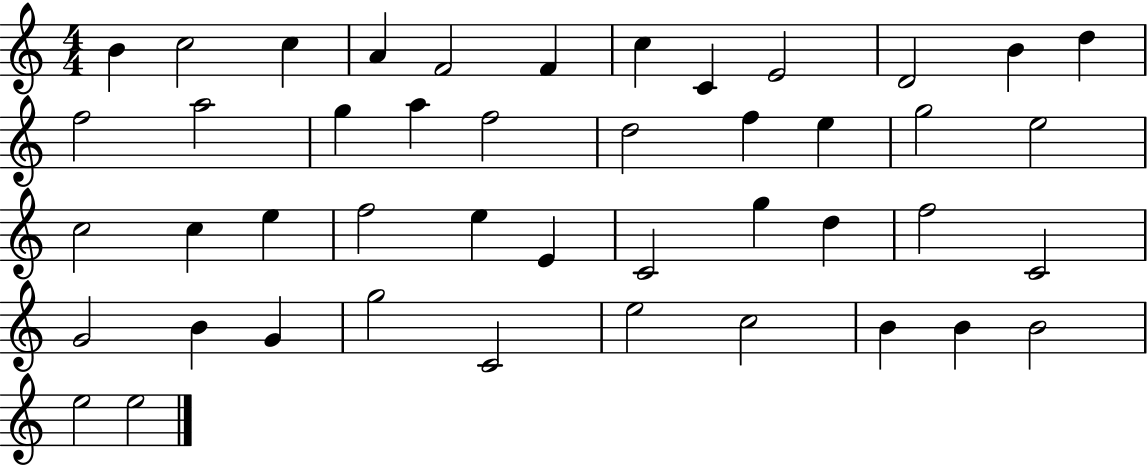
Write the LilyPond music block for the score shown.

{
  \clef treble
  \numericTimeSignature
  \time 4/4
  \key c \major
  b'4 c''2 c''4 | a'4 f'2 f'4 | c''4 c'4 e'2 | d'2 b'4 d''4 | \break f''2 a''2 | g''4 a''4 f''2 | d''2 f''4 e''4 | g''2 e''2 | \break c''2 c''4 e''4 | f''2 e''4 e'4 | c'2 g''4 d''4 | f''2 c'2 | \break g'2 b'4 g'4 | g''2 c'2 | e''2 c''2 | b'4 b'4 b'2 | \break e''2 e''2 | \bar "|."
}